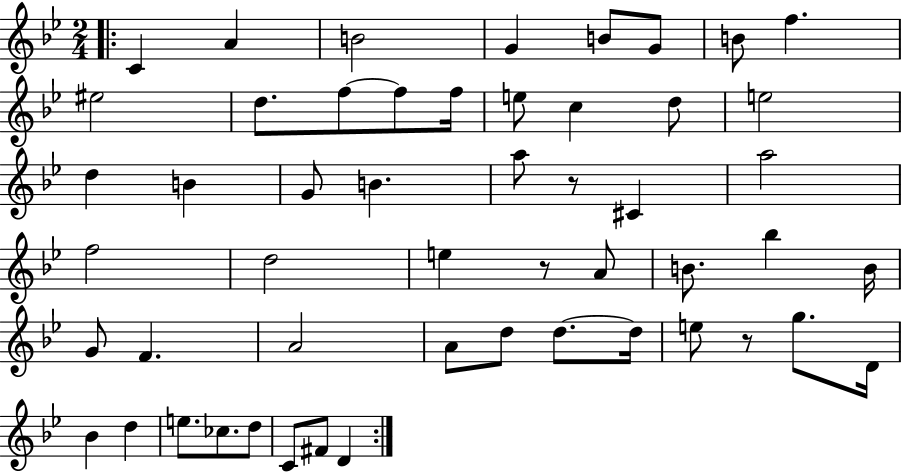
C4/q A4/q B4/h G4/q B4/e G4/e B4/e F5/q. E#5/h D5/e. F5/e F5/e F5/s E5/e C5/q D5/e E5/h D5/q B4/q G4/e B4/q. A5/e R/e C#4/q A5/h F5/h D5/h E5/q R/e A4/e B4/e. Bb5/q B4/s G4/e F4/q. A4/h A4/e D5/e D5/e. D5/s E5/e R/e G5/e. D4/s Bb4/q D5/q E5/e. Cb5/e. D5/e C4/e F#4/e D4/q